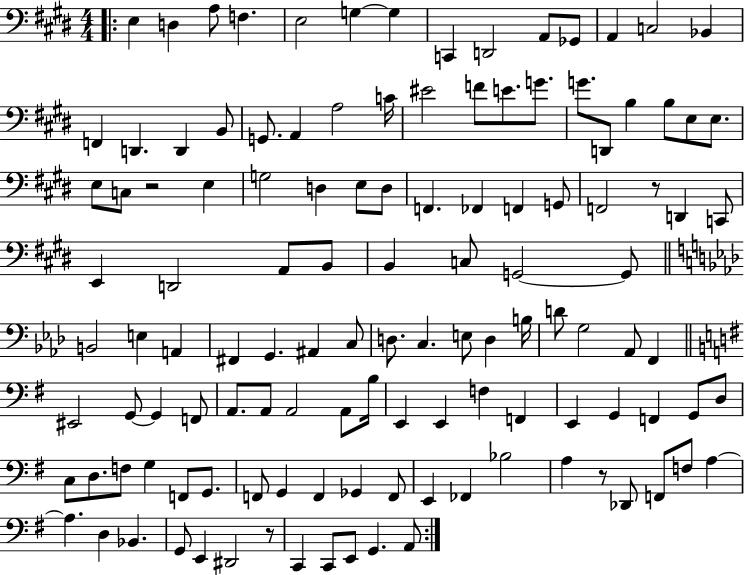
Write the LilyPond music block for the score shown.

{
  \clef bass
  \numericTimeSignature
  \time 4/4
  \key e \major
  \repeat volta 2 { \bar ".|:" e4 d4 a8 f4. | e2 g4~ g4 | c,4 d,2 a,8 ges,8 | a,4 c2 bes,4 | \break f,4 d,4. d,4 b,8 | g,8. a,4 a2 c'16 | eis'2 f'8 e'8. g'8. | g'8. d,8 b4 b8 e8 e8. | \break e8 c8 r2 e4 | g2 d4 e8 d8 | f,4. fes,4 f,4 g,8 | f,2 r8 d,4 c,8 | \break e,4 d,2 a,8 b,8 | b,4 c8 g,2~ g,8 | \bar "||" \break \key f \minor b,2 e4 a,4 | fis,4 g,4. ais,4 c8 | d8. c4. e8 d4 b16 | d'8 g2 aes,8 f,4 | \break \bar "||" \break \key e \minor eis,2 g,8~ g,4 f,8 | a,8. a,8 a,2 a,8 b16 | e,4 e,4 f4 f,4 | e,4 g,4 f,4 g,8 d8 | \break c8 d8. f8 g4 f,8 g,8. | f,8 g,4 f,4 ges,4 f,8 | e,4 fes,4 bes2 | a4 r8 des,8 f,8 f8 a4~ | \break a4. d4 bes,4. | g,8 e,4 dis,2 r8 | c,4 c,8 e,8 g,4. a,8 | }
}